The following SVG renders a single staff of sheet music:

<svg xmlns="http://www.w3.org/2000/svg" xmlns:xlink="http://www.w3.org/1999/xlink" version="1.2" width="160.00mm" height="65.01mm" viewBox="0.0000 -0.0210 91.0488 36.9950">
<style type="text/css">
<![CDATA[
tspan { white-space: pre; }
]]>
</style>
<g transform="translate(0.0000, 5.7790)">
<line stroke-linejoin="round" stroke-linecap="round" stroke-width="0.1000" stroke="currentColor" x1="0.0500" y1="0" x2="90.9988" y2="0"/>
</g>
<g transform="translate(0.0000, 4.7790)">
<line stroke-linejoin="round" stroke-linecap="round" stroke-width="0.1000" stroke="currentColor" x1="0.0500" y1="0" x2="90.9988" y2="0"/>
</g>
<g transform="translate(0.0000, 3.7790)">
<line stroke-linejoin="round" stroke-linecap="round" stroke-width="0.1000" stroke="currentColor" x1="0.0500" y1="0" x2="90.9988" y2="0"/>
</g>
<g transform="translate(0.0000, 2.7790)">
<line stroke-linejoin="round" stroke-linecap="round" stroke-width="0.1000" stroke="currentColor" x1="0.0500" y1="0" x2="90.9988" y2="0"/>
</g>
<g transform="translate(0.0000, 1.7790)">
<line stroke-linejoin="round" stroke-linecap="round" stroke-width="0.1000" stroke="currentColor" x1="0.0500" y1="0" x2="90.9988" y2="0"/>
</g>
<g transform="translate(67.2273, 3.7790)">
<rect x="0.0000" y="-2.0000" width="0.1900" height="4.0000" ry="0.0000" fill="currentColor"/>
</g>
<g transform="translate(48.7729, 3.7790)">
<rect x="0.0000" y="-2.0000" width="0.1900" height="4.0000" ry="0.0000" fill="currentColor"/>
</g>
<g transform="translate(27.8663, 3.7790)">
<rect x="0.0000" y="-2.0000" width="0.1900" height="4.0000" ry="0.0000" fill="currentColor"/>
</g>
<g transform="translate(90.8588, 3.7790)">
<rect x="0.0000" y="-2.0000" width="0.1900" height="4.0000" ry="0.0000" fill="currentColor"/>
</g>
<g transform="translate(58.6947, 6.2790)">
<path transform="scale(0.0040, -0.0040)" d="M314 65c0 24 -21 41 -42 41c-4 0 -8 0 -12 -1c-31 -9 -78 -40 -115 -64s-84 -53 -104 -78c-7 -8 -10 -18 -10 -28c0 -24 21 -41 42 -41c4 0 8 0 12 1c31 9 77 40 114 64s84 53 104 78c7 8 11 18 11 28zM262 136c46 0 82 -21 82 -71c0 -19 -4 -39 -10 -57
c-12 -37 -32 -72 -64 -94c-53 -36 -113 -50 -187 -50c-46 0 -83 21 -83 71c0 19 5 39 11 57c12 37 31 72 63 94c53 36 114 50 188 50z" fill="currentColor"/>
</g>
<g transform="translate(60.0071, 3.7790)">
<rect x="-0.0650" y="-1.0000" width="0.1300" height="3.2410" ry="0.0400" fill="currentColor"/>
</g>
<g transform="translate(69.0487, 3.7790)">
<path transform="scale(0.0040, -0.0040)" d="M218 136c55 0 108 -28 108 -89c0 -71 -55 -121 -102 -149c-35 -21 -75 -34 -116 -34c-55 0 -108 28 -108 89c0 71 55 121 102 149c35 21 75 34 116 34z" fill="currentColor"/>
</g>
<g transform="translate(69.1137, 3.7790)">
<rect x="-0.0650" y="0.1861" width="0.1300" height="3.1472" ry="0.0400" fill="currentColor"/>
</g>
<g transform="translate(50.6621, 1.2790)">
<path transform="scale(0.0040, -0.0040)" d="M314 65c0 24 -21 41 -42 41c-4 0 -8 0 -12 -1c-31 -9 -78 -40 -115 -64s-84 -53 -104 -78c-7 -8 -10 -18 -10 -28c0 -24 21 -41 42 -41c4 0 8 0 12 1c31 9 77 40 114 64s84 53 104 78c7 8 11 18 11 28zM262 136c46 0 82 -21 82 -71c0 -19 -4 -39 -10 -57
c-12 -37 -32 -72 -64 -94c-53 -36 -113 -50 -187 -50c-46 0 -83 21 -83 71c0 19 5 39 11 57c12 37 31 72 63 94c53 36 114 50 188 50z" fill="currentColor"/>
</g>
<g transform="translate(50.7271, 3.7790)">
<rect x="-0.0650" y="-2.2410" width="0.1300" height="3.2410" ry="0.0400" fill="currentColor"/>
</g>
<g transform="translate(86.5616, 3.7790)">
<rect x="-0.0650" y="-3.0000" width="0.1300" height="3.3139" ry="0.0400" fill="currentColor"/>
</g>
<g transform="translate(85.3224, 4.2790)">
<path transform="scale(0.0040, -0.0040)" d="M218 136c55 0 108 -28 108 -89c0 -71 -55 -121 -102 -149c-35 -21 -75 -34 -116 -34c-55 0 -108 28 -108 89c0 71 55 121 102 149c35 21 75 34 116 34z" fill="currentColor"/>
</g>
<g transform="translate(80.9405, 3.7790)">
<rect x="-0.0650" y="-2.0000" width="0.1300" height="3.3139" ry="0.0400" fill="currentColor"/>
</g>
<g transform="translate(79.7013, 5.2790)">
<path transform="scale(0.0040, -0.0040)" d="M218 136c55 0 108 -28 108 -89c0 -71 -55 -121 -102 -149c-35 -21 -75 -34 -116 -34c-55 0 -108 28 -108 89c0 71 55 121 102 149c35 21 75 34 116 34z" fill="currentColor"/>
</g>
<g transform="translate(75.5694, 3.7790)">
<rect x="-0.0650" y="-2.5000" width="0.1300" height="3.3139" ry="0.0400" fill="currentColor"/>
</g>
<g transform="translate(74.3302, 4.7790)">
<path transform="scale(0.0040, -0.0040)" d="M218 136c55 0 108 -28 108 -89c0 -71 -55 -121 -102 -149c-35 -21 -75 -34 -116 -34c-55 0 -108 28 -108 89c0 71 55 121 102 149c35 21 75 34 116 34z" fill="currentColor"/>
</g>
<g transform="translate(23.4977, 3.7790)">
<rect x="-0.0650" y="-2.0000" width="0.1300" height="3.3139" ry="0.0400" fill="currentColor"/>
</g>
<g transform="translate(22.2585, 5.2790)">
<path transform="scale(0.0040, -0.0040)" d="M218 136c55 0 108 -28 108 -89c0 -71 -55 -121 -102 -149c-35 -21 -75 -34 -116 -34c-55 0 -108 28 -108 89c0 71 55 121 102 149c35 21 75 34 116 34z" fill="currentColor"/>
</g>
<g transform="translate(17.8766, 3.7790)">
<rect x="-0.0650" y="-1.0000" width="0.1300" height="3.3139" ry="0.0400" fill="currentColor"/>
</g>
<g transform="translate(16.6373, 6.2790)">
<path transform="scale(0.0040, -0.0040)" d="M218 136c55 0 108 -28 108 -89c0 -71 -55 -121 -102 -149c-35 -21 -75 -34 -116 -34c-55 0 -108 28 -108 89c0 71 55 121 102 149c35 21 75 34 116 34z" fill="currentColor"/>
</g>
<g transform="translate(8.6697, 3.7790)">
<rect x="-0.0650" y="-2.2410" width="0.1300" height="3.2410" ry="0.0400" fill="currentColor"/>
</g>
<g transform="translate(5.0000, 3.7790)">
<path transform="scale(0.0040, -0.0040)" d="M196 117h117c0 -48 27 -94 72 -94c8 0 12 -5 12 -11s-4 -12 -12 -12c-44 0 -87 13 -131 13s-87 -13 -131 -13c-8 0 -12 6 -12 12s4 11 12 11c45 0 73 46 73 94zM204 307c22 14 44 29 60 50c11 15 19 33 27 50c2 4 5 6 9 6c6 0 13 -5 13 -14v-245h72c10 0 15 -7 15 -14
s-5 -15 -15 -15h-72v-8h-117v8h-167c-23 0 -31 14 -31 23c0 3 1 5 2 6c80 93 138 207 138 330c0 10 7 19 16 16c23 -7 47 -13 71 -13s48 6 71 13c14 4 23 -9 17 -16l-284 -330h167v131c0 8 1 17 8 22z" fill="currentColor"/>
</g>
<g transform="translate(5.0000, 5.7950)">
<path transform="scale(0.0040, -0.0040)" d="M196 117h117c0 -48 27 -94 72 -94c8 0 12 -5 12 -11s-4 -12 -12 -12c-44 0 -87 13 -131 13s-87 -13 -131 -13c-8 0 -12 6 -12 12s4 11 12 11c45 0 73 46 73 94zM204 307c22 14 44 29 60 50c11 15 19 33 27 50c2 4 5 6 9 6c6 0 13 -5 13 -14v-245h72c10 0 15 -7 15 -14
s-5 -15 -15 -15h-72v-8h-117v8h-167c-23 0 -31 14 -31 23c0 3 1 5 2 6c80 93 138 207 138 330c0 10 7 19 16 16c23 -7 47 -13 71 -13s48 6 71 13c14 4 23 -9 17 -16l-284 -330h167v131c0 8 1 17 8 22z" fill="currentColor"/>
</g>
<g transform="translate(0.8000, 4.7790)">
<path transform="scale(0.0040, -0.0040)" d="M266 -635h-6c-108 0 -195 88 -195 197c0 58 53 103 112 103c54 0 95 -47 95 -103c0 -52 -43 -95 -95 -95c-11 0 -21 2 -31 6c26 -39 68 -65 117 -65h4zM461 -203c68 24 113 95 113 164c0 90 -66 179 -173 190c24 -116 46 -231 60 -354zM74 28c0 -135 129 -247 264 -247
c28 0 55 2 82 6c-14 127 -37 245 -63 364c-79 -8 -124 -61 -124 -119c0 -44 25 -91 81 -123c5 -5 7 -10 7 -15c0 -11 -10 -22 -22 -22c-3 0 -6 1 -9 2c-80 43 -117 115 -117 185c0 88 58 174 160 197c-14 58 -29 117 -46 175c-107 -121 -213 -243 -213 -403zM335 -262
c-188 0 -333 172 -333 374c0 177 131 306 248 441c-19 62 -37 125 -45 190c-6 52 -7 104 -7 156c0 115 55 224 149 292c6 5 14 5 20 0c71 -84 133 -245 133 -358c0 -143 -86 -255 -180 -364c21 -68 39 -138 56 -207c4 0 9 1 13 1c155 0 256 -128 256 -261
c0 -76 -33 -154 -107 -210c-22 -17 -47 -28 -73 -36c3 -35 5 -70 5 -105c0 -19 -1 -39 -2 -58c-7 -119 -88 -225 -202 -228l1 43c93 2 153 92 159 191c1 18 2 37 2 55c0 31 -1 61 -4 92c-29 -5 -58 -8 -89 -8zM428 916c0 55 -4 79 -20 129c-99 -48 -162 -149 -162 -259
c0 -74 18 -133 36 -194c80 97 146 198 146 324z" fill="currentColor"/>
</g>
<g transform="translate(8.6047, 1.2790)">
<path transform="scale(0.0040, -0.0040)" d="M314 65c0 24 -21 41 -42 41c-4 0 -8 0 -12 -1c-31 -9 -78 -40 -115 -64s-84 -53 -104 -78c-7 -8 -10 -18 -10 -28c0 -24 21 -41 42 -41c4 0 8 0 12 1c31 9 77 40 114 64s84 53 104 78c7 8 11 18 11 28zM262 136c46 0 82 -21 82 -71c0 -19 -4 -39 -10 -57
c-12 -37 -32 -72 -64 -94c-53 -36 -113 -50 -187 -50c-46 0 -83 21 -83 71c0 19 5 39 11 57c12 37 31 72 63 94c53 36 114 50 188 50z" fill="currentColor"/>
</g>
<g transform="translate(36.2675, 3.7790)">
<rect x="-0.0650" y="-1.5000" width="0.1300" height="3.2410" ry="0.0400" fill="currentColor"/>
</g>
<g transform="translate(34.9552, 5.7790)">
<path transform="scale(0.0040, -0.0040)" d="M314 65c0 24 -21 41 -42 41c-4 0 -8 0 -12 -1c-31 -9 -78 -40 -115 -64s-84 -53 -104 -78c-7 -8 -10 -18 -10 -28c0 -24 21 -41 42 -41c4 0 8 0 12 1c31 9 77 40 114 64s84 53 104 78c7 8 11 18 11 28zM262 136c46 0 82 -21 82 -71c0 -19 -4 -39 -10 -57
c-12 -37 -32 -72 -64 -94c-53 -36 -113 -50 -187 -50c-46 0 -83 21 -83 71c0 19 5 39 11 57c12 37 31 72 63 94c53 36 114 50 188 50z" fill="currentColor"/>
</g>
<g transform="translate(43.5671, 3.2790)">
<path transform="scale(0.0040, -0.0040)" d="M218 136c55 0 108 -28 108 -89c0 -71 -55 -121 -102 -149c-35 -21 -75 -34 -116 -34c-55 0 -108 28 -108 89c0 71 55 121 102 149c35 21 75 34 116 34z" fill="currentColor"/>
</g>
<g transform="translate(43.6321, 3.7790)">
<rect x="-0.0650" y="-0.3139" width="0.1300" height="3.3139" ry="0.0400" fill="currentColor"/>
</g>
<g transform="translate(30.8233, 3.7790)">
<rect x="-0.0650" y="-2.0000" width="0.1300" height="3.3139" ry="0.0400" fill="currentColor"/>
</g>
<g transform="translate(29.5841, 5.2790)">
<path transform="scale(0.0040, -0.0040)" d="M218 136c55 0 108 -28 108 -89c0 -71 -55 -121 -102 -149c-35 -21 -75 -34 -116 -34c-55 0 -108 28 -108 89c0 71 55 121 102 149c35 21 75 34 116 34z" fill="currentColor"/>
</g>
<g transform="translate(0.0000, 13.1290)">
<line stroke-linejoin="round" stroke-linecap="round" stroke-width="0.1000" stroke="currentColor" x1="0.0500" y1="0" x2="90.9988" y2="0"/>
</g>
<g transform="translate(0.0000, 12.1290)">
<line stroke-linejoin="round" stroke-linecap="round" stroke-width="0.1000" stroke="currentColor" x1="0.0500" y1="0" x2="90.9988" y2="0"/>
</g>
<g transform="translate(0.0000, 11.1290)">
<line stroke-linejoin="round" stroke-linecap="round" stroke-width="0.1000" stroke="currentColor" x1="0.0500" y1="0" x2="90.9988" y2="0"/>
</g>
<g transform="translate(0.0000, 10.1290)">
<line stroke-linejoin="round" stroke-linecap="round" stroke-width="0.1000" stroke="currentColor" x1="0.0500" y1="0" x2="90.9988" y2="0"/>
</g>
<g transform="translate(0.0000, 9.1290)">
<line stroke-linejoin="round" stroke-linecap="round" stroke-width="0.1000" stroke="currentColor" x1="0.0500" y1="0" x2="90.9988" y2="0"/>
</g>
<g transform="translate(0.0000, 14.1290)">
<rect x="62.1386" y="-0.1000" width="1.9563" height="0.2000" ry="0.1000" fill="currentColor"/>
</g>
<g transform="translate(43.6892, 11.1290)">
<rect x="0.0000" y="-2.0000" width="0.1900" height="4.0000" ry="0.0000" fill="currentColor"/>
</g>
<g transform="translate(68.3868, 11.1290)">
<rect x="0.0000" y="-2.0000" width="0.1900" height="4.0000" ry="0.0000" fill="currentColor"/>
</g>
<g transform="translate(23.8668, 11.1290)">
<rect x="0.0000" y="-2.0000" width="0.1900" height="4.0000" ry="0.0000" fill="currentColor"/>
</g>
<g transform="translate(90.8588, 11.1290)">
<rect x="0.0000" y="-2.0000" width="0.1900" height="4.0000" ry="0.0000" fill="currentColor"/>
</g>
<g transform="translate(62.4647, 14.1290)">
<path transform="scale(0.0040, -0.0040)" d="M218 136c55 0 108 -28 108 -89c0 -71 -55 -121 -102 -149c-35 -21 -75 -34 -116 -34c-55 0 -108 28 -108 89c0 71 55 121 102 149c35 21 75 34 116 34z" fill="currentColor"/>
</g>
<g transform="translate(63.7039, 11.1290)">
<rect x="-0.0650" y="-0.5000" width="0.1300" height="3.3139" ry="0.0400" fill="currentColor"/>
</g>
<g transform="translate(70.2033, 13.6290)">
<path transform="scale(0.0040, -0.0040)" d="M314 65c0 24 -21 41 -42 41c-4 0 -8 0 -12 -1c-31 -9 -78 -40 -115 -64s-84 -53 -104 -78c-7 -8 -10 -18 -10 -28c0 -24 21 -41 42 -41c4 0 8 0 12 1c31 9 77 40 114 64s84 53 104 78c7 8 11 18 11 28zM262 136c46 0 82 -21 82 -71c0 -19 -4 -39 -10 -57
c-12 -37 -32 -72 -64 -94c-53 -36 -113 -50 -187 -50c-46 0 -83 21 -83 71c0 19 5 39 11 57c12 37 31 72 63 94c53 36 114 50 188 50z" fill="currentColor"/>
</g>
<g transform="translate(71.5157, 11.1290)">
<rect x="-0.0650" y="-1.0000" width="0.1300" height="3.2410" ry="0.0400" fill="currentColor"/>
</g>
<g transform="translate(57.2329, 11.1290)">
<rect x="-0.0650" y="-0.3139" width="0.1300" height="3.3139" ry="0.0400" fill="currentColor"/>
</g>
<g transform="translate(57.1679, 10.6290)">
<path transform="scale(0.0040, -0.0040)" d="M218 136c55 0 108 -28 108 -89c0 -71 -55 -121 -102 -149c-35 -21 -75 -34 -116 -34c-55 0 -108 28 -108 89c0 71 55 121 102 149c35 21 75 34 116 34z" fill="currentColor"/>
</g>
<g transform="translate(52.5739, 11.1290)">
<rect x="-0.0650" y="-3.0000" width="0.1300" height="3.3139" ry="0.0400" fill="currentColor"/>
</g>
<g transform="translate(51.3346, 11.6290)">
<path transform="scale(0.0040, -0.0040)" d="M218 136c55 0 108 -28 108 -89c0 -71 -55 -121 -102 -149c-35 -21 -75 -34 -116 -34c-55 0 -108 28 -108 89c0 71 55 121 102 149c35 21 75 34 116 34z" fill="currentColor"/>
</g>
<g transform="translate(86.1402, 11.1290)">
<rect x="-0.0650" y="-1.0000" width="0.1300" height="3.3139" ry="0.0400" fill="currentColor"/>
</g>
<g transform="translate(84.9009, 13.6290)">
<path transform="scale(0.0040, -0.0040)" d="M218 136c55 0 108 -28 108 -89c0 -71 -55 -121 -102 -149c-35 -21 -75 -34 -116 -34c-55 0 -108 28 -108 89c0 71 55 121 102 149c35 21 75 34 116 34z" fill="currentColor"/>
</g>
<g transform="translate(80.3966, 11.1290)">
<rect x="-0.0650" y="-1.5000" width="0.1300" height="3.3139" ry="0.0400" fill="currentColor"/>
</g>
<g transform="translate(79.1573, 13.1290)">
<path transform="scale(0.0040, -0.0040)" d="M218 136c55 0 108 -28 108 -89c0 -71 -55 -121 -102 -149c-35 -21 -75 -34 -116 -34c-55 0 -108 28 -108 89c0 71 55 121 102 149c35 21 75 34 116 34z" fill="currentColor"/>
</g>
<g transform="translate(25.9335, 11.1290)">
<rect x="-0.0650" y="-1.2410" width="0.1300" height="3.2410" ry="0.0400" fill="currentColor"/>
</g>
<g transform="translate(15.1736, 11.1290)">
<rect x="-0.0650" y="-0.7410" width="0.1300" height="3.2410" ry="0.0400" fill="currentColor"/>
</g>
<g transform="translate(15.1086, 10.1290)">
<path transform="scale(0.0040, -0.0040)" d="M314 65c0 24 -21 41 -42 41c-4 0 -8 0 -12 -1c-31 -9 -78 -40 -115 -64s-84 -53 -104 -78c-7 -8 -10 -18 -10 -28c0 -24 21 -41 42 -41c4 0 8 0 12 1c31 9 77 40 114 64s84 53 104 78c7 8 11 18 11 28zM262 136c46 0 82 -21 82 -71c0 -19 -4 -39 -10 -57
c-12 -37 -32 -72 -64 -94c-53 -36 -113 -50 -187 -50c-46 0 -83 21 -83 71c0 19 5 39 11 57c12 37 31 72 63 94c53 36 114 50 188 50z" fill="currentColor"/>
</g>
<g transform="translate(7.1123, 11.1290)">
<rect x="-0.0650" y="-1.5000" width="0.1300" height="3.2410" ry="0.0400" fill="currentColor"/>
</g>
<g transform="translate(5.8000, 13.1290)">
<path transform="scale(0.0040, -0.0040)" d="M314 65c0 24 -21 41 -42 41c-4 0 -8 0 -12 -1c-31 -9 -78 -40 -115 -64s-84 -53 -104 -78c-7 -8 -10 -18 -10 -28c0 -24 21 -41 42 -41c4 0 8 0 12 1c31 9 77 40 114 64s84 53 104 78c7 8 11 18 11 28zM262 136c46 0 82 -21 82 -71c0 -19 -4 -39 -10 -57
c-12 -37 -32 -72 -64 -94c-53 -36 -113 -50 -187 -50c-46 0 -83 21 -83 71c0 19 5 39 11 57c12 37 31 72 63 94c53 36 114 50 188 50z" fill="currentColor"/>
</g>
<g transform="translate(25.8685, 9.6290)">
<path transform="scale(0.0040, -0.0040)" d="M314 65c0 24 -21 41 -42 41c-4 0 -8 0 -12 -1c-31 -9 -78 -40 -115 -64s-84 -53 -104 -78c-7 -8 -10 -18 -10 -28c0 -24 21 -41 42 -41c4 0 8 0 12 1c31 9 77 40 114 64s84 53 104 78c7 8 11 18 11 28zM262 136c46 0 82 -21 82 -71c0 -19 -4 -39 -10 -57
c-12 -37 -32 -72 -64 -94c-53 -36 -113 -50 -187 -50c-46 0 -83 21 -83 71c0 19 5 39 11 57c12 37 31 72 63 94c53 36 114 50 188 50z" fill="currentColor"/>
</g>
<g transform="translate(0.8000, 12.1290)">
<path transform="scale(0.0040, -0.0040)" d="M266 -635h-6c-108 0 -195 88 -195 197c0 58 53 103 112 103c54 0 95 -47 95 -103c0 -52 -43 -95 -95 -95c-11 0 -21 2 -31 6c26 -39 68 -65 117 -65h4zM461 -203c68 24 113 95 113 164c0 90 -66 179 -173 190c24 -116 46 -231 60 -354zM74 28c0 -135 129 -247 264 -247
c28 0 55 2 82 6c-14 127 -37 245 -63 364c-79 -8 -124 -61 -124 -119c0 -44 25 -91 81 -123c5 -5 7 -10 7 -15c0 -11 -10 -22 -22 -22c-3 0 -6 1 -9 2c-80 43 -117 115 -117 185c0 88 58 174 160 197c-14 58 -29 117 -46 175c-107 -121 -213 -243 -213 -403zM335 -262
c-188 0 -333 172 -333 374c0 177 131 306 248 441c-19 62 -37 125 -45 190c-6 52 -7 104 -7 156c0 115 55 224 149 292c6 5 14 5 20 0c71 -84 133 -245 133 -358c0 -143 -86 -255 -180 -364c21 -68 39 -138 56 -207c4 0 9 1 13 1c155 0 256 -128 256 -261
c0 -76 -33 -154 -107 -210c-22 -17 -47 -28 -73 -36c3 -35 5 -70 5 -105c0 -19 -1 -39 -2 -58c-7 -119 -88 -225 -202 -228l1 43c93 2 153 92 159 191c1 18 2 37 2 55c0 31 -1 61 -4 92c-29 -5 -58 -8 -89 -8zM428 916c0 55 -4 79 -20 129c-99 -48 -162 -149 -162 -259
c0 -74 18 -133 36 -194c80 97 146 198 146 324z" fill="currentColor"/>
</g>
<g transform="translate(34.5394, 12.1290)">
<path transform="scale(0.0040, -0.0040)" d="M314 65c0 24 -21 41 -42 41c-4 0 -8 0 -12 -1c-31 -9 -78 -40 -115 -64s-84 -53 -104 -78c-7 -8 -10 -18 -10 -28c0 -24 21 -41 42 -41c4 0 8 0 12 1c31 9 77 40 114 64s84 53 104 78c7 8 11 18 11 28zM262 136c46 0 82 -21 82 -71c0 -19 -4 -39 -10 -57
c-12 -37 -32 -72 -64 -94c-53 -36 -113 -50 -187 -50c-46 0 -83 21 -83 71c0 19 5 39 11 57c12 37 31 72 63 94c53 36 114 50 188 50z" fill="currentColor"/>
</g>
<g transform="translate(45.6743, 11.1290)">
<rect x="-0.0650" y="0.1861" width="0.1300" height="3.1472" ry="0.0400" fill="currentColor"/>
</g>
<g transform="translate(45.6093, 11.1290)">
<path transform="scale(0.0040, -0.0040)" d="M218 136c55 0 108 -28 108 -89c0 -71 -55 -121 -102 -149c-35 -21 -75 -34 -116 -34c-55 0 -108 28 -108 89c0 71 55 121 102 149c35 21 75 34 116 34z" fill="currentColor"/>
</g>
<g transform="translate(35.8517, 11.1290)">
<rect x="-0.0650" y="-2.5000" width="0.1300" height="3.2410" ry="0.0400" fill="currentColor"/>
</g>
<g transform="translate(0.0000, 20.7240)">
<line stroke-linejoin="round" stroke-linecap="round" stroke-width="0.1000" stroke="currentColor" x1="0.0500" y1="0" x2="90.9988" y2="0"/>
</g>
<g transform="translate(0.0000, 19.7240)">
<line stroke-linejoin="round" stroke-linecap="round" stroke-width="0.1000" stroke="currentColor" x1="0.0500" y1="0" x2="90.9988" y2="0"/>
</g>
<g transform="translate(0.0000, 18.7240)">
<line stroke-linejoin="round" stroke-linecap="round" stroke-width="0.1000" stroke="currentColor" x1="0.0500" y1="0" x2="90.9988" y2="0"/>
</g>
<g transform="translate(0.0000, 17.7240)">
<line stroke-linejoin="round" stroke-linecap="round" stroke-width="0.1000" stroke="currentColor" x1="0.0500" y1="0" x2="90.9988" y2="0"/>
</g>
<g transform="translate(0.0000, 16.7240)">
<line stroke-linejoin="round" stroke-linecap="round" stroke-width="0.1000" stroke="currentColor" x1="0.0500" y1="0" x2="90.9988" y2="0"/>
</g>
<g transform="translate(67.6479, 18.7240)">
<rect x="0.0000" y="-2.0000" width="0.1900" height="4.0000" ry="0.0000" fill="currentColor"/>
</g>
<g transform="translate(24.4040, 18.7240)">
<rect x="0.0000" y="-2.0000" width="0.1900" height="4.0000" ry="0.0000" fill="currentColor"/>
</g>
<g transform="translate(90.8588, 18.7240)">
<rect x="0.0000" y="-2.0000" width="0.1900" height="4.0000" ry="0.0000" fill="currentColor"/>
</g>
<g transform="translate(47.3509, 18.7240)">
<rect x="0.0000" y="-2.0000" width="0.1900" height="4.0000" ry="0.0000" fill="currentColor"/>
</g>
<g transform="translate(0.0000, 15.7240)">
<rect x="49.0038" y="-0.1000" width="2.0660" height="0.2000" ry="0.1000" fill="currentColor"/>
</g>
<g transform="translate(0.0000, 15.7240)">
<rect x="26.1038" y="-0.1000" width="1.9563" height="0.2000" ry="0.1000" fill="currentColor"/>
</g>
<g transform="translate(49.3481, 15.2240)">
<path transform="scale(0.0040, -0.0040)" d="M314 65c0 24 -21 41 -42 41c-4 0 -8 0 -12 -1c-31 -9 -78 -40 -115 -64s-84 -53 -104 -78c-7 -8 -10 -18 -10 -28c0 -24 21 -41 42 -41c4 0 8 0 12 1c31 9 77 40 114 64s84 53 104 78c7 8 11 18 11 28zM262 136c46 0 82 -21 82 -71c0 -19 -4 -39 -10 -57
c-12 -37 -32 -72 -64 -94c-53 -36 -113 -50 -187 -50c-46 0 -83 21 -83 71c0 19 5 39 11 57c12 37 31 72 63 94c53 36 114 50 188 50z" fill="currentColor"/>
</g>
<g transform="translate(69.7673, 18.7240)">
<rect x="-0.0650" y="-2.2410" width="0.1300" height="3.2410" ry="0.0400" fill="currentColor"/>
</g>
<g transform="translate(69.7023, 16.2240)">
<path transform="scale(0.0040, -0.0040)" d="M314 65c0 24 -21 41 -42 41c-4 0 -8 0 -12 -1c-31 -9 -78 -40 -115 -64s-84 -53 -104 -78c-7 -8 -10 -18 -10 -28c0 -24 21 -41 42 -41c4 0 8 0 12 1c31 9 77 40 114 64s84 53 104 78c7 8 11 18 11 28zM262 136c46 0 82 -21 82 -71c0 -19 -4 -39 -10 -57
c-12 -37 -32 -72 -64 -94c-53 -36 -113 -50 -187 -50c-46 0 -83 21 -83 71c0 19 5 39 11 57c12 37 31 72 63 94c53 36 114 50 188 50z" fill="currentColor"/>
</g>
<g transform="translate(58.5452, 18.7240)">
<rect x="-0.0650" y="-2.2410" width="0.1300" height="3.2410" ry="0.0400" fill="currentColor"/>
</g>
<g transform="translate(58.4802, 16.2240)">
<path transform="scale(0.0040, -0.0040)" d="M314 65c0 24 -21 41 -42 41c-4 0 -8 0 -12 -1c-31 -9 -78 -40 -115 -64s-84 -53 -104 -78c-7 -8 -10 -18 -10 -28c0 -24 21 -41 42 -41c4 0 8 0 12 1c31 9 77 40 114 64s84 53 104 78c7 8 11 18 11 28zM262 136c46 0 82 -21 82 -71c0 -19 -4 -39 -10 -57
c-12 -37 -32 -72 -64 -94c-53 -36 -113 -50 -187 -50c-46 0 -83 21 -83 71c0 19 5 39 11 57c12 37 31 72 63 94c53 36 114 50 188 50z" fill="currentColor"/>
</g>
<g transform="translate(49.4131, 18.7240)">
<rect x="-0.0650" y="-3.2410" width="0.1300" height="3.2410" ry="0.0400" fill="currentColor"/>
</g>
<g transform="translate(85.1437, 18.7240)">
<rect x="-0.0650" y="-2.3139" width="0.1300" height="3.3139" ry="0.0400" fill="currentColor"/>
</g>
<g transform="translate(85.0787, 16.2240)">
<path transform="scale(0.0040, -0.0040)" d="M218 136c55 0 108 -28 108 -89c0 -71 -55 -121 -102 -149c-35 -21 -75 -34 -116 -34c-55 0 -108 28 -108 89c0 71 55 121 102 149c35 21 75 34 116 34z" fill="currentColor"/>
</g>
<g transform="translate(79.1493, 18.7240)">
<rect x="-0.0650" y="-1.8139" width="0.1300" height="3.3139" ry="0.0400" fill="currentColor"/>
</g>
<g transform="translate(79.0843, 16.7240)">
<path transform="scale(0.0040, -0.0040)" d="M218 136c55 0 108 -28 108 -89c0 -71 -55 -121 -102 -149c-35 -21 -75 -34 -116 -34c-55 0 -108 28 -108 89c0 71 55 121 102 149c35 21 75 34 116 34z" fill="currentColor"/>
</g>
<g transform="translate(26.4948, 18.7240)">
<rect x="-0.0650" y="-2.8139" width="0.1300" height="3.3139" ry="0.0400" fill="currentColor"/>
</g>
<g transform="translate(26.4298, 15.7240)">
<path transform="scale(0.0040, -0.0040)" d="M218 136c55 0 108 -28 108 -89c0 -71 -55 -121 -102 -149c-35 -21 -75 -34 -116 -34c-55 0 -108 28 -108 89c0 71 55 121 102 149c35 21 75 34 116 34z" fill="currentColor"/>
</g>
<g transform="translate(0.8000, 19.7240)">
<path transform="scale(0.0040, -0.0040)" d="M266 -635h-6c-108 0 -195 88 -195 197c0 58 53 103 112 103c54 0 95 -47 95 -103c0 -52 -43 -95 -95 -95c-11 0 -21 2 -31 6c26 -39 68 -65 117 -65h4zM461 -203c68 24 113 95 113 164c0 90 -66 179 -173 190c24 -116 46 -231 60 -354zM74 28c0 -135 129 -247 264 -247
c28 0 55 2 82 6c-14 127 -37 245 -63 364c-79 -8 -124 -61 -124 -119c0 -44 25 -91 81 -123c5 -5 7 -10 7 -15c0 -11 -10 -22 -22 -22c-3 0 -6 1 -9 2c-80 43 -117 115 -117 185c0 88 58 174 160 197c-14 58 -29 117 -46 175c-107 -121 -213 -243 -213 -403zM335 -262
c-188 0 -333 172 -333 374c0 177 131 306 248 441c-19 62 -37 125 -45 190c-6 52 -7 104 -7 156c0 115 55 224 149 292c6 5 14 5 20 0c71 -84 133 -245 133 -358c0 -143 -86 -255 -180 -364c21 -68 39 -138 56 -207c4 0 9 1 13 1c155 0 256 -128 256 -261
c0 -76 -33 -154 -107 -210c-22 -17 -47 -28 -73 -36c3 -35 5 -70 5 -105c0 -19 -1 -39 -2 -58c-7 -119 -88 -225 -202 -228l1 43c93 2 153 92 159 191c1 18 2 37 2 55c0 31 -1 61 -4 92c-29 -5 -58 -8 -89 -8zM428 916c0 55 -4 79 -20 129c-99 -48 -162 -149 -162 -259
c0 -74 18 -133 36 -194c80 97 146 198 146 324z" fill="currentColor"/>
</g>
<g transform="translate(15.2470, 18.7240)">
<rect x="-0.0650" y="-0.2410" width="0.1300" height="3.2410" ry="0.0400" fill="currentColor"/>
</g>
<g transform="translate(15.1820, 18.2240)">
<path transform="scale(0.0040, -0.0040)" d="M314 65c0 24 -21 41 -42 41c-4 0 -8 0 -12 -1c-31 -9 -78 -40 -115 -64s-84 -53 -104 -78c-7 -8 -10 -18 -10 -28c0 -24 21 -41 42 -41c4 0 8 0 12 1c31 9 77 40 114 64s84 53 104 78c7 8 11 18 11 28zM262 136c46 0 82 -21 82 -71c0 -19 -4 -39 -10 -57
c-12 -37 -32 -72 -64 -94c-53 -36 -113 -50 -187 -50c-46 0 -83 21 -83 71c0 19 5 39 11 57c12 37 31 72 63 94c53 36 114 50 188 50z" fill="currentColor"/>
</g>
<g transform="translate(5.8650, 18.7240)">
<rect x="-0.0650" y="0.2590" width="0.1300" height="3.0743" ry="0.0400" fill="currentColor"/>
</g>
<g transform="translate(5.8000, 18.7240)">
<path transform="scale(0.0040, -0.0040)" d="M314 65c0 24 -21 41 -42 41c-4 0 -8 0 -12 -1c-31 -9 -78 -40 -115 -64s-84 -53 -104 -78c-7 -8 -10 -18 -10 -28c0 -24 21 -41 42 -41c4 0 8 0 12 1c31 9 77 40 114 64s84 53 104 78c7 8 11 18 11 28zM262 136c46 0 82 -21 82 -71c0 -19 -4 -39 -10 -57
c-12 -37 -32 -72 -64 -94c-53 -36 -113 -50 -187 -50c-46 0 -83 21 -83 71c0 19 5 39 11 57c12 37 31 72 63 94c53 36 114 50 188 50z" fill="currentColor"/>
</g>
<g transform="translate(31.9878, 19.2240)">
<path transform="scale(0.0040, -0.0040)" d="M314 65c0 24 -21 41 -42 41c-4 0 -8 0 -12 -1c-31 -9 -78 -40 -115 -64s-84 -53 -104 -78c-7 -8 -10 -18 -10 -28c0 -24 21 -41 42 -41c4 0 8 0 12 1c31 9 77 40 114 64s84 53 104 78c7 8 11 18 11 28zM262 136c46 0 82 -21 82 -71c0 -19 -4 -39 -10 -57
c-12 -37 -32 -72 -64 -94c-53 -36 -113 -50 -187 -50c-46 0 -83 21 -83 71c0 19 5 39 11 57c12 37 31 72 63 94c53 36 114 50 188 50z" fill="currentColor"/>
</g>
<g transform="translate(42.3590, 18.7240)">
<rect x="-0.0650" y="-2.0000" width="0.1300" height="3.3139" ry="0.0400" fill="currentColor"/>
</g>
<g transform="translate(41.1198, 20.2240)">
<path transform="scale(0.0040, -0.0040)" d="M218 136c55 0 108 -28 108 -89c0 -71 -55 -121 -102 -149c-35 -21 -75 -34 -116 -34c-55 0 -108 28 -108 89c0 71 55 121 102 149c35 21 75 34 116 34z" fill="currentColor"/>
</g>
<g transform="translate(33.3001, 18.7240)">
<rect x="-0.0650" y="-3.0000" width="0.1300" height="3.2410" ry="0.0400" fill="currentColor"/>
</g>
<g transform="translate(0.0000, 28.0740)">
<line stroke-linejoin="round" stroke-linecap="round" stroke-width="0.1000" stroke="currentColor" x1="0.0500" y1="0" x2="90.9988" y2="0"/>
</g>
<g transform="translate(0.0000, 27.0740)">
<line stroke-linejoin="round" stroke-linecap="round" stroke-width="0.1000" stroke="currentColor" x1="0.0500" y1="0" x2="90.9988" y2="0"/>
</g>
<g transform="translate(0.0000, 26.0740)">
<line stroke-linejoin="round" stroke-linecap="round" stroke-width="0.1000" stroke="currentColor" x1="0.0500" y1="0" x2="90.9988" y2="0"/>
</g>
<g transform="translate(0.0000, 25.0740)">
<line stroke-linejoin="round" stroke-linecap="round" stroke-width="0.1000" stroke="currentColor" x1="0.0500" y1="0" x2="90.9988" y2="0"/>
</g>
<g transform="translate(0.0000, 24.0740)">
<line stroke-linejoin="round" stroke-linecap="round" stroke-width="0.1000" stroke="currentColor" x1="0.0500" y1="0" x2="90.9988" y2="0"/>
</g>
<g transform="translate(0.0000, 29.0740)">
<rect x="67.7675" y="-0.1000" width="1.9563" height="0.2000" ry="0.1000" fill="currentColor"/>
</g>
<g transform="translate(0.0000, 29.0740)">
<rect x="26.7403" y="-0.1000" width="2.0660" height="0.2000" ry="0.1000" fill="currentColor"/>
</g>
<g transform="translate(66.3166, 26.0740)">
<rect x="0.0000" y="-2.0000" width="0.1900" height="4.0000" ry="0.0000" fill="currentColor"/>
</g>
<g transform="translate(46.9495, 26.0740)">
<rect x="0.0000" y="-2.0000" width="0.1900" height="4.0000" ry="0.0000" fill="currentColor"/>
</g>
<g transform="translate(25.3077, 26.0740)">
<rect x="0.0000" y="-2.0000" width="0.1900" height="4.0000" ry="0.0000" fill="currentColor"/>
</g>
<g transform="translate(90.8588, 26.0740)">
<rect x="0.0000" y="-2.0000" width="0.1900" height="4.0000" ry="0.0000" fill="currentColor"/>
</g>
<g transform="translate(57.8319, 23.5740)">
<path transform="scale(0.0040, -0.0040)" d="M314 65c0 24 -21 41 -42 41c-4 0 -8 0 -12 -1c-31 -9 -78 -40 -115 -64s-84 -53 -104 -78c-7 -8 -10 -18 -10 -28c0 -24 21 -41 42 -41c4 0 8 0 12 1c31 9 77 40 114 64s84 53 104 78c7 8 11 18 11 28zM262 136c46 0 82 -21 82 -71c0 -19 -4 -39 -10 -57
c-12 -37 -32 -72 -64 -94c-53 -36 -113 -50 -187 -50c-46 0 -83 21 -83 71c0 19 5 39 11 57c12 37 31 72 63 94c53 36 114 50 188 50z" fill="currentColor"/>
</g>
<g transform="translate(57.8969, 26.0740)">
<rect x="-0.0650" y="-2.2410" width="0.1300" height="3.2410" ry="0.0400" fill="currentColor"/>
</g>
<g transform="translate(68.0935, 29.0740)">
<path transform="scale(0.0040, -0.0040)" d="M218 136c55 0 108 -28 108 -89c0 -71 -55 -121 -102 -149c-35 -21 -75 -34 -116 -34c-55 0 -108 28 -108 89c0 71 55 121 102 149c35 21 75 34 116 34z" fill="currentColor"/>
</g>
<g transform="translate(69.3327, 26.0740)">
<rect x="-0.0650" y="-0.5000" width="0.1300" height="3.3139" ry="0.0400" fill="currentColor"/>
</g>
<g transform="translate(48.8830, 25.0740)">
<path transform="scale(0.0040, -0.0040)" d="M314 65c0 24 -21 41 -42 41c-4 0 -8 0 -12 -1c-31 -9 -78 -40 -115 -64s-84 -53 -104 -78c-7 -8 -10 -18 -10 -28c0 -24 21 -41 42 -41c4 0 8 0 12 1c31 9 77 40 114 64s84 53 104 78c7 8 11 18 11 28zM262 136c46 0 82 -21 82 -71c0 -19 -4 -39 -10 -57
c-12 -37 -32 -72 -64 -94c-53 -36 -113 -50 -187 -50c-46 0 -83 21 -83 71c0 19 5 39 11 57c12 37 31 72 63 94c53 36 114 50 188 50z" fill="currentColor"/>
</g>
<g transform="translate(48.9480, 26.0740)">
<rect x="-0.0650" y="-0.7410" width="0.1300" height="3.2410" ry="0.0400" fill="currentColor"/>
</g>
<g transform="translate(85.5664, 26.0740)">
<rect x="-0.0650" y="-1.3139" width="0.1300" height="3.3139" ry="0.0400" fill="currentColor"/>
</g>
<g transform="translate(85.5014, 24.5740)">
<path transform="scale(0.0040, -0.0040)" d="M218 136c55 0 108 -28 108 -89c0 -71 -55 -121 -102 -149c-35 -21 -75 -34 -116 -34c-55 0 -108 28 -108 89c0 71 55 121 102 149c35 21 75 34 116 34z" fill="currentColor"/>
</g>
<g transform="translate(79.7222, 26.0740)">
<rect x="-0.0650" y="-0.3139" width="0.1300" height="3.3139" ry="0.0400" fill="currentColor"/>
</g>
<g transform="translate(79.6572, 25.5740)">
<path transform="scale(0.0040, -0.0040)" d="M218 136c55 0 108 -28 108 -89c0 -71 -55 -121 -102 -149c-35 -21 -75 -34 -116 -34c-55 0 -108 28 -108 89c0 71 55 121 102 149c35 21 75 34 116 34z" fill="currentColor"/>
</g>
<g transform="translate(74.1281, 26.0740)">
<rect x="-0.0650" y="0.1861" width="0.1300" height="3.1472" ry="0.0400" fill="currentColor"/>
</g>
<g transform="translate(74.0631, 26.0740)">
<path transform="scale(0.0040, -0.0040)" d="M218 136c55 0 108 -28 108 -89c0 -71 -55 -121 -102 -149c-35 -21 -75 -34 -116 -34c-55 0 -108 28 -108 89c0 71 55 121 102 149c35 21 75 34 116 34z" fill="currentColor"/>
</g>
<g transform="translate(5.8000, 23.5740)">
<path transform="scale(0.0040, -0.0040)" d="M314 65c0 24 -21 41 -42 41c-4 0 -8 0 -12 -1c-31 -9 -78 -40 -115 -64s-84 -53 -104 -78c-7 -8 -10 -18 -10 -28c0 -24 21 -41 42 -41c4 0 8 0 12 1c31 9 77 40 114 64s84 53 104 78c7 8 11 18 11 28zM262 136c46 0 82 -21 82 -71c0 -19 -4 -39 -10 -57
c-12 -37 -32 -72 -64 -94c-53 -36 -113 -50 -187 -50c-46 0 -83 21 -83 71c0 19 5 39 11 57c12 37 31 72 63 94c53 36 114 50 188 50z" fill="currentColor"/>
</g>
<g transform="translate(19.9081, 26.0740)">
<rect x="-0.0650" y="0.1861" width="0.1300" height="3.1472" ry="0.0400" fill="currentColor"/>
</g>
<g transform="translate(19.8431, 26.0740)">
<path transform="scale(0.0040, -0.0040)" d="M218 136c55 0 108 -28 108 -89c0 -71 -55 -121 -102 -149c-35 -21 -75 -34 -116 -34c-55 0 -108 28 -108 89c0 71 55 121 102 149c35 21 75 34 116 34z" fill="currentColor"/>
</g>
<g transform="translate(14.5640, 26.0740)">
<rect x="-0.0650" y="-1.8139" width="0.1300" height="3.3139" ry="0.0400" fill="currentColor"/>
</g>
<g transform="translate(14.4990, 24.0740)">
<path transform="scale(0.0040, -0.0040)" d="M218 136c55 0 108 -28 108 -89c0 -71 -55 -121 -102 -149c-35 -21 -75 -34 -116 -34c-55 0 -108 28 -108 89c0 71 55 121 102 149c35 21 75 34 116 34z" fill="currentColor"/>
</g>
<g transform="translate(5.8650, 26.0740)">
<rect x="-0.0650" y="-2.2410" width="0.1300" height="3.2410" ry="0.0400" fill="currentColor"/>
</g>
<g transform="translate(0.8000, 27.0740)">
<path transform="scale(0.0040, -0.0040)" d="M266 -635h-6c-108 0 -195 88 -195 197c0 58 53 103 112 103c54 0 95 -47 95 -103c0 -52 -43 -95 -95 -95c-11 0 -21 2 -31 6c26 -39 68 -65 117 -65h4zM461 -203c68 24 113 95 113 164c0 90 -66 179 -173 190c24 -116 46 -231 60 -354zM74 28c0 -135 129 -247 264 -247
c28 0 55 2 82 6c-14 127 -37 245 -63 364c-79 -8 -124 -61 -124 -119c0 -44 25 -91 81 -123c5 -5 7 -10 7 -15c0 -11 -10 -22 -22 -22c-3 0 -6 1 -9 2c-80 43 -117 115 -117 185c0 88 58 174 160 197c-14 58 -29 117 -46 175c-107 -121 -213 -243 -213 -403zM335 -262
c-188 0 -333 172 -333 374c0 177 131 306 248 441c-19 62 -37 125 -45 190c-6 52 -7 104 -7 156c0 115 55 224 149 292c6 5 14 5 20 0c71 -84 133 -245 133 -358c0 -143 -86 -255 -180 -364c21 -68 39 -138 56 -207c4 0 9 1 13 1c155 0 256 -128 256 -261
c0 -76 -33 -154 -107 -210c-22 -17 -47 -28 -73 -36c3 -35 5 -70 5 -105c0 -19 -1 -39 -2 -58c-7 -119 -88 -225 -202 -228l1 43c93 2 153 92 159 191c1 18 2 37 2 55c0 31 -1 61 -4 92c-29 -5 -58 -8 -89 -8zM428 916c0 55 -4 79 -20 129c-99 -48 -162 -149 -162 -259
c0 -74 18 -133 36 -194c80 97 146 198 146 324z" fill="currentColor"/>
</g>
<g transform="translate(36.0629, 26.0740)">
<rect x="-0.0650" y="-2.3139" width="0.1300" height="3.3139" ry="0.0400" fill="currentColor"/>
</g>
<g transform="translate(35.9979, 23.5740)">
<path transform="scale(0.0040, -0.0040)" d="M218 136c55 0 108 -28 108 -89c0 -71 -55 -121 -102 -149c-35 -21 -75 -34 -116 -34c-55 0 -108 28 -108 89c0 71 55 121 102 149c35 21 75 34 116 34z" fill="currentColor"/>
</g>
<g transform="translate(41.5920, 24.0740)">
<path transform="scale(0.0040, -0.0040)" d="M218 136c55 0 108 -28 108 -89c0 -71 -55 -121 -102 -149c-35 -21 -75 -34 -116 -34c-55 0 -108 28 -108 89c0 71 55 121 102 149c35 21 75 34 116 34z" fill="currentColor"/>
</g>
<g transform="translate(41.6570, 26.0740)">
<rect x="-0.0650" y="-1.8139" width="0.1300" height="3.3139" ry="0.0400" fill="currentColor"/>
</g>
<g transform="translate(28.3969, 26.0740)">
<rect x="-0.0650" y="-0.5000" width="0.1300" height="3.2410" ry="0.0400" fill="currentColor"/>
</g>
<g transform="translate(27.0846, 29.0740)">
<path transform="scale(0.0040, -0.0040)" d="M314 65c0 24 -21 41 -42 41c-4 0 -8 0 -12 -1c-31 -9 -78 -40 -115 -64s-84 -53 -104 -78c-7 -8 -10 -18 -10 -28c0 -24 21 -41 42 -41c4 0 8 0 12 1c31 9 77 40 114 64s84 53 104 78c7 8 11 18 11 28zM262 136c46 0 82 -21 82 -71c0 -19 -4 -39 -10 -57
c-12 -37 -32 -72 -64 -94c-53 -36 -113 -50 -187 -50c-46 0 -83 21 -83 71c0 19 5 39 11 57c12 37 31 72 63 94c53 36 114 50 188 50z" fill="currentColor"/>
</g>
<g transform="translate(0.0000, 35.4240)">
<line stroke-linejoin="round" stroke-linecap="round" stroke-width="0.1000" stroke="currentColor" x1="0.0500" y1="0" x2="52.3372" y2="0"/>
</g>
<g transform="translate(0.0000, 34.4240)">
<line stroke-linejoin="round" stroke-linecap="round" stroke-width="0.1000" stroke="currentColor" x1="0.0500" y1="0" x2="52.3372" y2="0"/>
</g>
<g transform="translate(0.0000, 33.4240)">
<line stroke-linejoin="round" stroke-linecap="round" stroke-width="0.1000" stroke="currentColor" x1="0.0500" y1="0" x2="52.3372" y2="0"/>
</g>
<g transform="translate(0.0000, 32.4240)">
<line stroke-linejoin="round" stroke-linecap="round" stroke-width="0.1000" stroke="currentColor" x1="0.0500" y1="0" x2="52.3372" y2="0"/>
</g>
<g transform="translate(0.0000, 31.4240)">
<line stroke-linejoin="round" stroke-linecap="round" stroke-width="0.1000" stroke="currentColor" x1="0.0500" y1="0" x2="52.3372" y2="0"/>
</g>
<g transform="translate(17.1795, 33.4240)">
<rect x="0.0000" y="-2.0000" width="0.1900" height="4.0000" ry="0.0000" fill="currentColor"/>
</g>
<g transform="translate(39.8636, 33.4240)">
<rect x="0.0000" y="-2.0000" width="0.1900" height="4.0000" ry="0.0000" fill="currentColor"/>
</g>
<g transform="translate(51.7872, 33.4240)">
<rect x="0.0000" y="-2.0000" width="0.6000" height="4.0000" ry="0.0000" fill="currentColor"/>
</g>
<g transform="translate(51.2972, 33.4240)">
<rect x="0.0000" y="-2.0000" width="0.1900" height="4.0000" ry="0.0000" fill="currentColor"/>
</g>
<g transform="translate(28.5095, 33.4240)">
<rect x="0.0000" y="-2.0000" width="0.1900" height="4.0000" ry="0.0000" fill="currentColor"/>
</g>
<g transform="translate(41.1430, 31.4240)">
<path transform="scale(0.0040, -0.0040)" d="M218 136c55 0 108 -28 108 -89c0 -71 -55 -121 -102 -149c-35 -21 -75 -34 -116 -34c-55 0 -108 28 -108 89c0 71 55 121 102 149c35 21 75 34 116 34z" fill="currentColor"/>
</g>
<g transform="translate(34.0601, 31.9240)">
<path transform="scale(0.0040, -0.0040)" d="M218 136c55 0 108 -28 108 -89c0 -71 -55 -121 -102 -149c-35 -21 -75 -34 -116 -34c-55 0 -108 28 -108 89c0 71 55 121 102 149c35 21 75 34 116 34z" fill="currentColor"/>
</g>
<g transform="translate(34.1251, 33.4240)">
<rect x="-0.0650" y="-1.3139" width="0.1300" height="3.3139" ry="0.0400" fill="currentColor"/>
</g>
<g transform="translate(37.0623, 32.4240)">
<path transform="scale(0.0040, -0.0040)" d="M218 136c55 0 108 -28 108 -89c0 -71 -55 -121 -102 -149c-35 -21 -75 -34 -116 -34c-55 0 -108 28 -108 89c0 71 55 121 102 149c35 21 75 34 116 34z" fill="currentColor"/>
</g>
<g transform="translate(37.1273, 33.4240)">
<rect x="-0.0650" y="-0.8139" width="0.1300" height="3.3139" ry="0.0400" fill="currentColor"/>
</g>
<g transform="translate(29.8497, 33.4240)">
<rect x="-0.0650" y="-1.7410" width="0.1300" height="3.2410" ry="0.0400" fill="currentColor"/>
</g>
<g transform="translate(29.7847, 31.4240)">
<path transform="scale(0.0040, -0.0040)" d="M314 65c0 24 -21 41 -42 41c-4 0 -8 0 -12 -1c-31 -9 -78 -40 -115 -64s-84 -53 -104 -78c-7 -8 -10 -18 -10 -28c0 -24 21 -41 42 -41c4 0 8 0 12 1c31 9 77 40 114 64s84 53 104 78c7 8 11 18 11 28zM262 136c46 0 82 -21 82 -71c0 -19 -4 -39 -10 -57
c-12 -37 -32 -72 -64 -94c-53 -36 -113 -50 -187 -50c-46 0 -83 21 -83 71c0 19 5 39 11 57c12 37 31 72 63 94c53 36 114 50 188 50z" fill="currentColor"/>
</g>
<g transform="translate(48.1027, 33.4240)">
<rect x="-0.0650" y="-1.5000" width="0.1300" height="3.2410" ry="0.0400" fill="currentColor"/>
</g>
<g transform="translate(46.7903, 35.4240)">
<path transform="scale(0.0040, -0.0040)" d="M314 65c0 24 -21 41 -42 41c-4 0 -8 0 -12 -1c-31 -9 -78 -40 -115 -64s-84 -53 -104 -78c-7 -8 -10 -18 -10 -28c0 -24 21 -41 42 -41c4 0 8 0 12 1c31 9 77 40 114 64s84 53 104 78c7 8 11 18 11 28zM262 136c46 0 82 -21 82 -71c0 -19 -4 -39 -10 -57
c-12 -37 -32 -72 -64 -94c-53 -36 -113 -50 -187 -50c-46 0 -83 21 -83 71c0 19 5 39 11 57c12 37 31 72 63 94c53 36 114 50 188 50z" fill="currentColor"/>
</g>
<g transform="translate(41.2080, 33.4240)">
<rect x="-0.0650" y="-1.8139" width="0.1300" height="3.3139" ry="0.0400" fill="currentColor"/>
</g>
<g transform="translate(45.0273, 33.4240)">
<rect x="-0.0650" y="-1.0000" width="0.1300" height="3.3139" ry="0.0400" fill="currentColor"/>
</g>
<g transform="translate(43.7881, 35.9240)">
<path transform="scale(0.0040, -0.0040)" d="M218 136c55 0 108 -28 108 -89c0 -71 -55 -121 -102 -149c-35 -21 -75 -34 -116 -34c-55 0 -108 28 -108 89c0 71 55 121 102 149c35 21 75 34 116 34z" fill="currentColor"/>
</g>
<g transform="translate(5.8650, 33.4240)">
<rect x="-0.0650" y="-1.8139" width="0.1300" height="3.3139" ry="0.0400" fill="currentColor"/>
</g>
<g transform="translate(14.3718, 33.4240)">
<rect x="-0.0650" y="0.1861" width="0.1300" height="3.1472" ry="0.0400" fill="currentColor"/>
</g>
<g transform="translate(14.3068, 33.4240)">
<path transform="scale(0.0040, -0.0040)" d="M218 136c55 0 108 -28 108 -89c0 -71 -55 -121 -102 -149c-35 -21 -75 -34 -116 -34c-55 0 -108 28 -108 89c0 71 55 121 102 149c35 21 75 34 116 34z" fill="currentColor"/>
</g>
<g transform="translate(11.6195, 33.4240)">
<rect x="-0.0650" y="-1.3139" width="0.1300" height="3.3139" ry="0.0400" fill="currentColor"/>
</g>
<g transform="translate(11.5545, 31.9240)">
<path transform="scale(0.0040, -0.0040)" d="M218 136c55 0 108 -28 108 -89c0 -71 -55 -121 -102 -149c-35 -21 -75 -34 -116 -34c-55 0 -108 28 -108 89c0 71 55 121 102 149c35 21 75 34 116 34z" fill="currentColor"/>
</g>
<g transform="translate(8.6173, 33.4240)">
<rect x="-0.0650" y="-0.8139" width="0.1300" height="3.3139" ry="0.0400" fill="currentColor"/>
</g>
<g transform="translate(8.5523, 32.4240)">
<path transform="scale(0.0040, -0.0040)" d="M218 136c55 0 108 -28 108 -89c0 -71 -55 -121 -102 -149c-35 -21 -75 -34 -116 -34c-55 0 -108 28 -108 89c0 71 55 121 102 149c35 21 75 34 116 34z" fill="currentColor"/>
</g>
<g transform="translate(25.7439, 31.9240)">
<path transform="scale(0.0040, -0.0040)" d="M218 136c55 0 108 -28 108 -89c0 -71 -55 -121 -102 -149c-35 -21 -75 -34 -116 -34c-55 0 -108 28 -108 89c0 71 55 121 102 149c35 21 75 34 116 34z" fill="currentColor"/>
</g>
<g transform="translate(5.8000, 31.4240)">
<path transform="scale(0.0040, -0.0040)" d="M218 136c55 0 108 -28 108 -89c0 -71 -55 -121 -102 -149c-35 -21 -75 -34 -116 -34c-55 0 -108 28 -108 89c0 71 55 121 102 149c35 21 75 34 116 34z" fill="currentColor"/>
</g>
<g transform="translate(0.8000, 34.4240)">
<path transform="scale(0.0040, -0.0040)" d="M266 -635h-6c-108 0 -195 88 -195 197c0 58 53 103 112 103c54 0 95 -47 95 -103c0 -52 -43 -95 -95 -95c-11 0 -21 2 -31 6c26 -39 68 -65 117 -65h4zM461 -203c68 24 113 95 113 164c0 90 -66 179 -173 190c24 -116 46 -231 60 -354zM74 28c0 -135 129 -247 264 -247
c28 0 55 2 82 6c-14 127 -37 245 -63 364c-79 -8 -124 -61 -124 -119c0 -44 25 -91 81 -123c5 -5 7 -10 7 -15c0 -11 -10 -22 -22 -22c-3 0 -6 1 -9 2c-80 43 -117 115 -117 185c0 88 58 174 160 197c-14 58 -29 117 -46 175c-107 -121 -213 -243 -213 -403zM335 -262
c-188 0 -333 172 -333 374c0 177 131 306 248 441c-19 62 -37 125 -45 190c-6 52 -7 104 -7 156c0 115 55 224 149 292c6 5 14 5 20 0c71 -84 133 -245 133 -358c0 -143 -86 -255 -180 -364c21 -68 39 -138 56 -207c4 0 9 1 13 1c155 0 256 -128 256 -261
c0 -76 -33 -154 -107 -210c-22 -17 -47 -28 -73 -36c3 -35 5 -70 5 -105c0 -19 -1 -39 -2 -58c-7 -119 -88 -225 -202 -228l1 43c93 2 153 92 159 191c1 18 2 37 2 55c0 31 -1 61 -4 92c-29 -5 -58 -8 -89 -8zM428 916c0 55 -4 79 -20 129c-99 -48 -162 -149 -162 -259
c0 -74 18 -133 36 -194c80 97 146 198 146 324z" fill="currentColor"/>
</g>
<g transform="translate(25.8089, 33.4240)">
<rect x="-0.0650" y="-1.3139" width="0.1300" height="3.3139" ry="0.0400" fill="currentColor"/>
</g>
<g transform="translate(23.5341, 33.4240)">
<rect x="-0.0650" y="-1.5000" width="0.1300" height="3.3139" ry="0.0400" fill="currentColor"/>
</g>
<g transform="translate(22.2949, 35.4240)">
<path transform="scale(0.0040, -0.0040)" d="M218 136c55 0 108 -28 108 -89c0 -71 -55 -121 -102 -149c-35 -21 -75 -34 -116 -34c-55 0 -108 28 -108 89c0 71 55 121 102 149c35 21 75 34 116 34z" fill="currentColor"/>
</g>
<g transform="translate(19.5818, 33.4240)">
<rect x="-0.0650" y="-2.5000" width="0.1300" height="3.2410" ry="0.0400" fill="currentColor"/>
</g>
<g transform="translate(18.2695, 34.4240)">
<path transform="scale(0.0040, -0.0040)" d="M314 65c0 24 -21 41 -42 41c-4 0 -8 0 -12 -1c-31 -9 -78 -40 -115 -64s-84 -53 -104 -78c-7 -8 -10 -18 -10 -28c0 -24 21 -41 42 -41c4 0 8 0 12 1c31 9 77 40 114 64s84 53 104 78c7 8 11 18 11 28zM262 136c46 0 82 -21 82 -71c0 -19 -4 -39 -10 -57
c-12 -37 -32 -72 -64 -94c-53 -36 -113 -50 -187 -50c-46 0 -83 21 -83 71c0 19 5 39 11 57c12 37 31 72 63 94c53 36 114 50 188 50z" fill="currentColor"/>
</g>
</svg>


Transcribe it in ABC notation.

X:1
T:
M:4/4
L:1/8
K:C
g4 D2 F2 | F2 E4 c2 | g4 D4 | B2 G2 F2 A2 |
E4 d4 | e4 G4 | B2 A2 c2 C2 | D4 E2 D2 |
B4 c4 | a2 A4 F2 | b4 g4 | g4 f2 g2 |
g4 f2 B2 | C4 g2 f2 | d4 g4 | C2 B2 c2 e2 |
f2 d2 e2 B2 | G4 E2 e2 | f4 e2 d2 | f2 D2 E4 |]